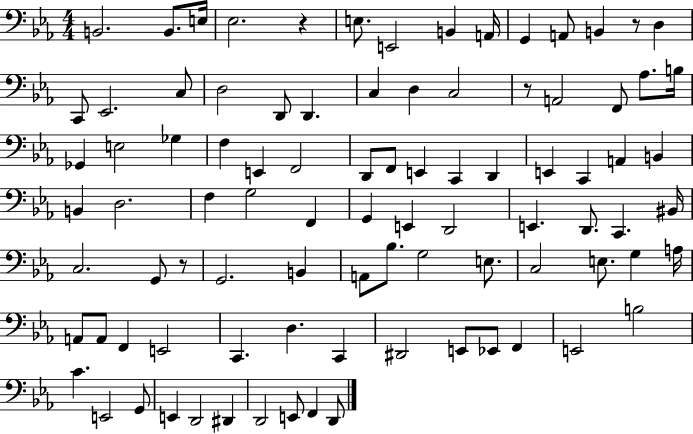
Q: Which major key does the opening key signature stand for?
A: Eb major